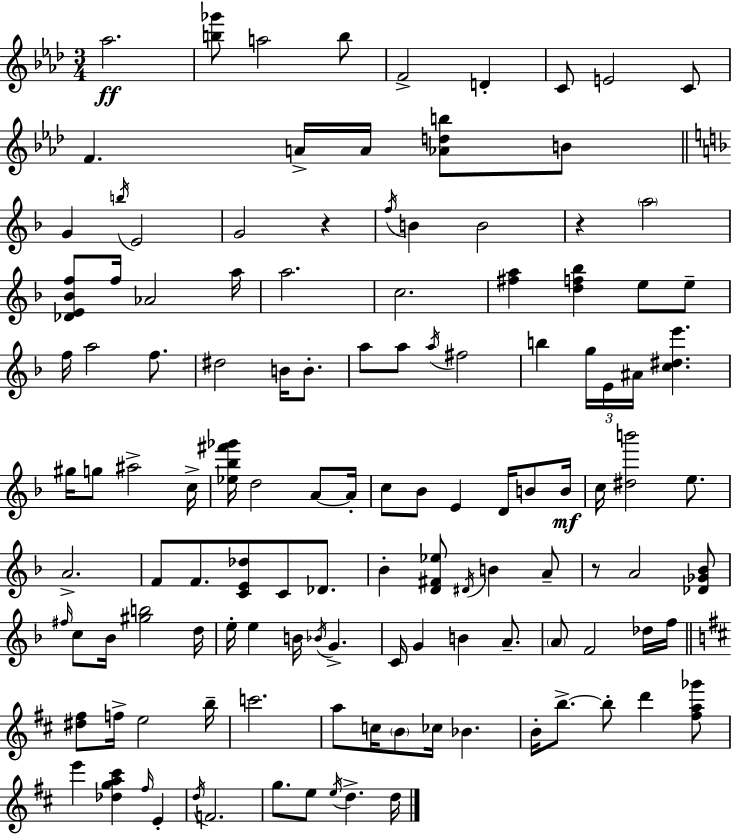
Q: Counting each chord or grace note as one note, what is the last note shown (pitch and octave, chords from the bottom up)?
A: D5